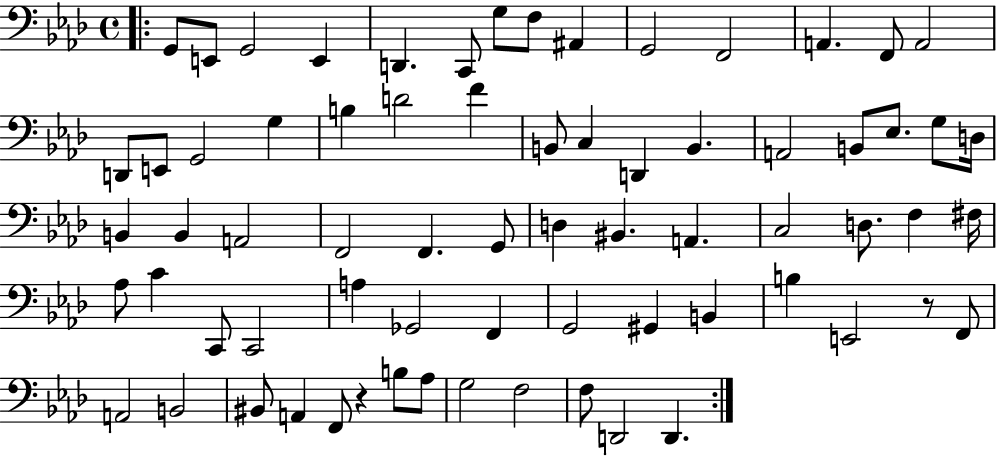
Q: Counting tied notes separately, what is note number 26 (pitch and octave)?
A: A2